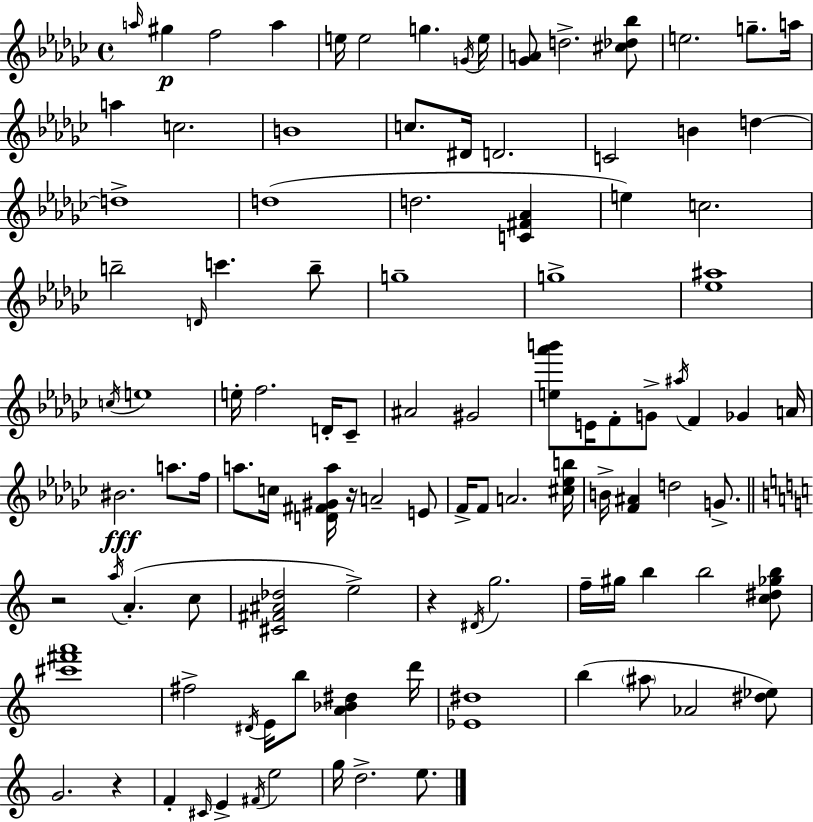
{
  \clef treble
  \time 4/4
  \defaultTimeSignature
  \key ees \minor
  \grace { a''16 }\p gis''4 f''2 a''4 | e''16 e''2 g''4. \acciaccatura { g'16 } e''16 | <ges' a'>8 d''2.-> <cis'' des'' bes''>8 | e''2. g''8.-- a''16 | \break a''4 c''2. | b'1 | c''8. dis'16 d'2. | c'2 b'4 d''4~ | \break d''1-> | d''1( | d''2. <c' fis' aes'>4 | e''4) c''2. | \break b''2-- \grace { d'16 } c'''4. b''8-- | g''1-- | g''1-> | <ees'' ais''>1 | \break \acciaccatura { c''16 } e''1 | e''16-. f''2. d'16-. ces'8-- | ais'2 gis'2 | <e'' aes''' b'''>8 e'16 f'8-. g'8-> \acciaccatura { ais''16 } f'4 ges'4 a'16 | \break bis'2.\fff a''8. f''16 | a''8. c''16 <d' fis' gis' a''>16 r16 a'2-- e'8 | f'16-> f'8 a'2. <cis'' ees'' b''>16 | b'16-> <f' ais'>4 d''2 g'8.-> | \break \bar "||" \break \key a \minor r2 \acciaccatura { a''16 }( a'4.-. c''8 | <cis' fis' ais' des''>2 e''2->) | r4 \acciaccatura { dis'16 } g''2. | f''16-- gis''16 b''4 b''2 <c'' dis'' ges'' b''>8 | \break <cis''' fis''' a'''>1 | fis''2-> \acciaccatura { dis'16 } e'16 b''8 <a' bes' dis''>4 d'''16 | <ees' dis''>1 | b''4( \parenthesize ais''8 aes'2 <dis'' ees''>8) | \break g'2. r4 | f'4-. \grace { cis'16 } e'4-> \acciaccatura { fis'16 } e''2 | g''16 d''2.-> e''8. | \bar "|."
}